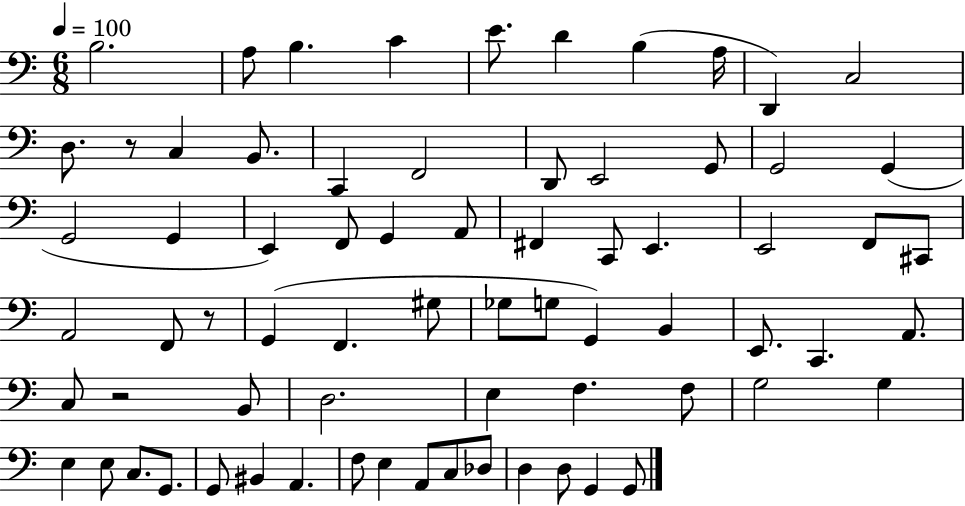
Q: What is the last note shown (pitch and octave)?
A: G2